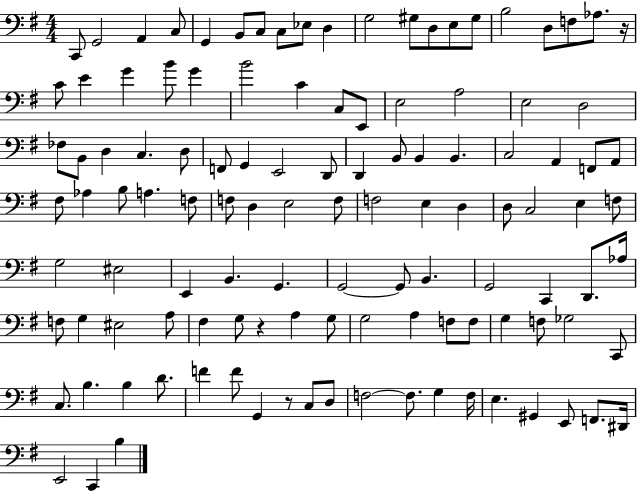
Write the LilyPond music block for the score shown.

{
  \clef bass
  \numericTimeSignature
  \time 4/4
  \key g \major
  c,8 g,2 a,4 c8 | g,4 b,8 c8 c8 ees8 d4 | g2 gis8 d8 e8 gis8 | b2 d8 f8 aes8. r16 | \break c'8 e'4 g'4 b'8 g'4 | b'2 c'4 c8 e,8 | e2 a2 | e2 d2 | \break fes8 b,8 d4 c4. d8 | f,8 g,4 e,2 d,8 | d,4 b,8 b,4 b,4. | c2 a,4 f,8 a,8 | \break fis8 aes4 b8 a4. f8 | f8 d4 e2 f8 | f2 e4 d4 | d8 c2 e4 f8 | \break g2 eis2 | e,4 b,4. g,4. | g,2~ g,8 b,4. | g,2 c,4 d,8. aes16 | \break f8 g4 eis2 a8 | fis4 g8 r4 a4 g8 | g2 a4 f8 f8 | g4 f8 ges2 c,8 | \break c8. b4. b4 d'8. | f'4 f'8 g,4 r8 c8 d8 | f2~ f8. g4 f16 | e4. gis,4 e,8 f,8. dis,16 | \break e,2 c,4 b4 | \bar "|."
}